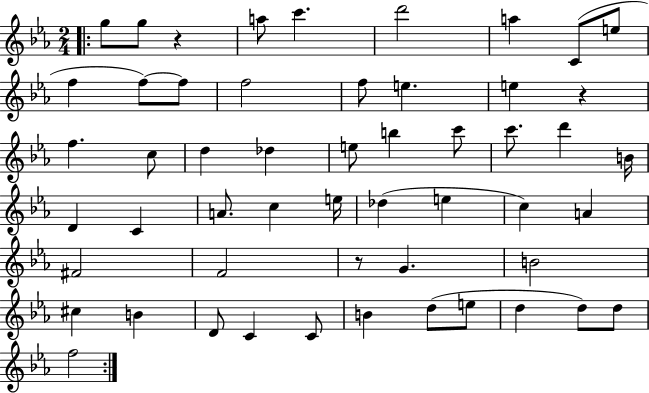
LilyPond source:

{
  \clef treble
  \numericTimeSignature
  \time 2/4
  \key ees \major
  \repeat volta 2 { \bar ".|:" g''8 g''8 r4 | a''8 c'''4. | d'''2 | a''4 c'8( e''8 | \break f''4 f''8~) f''8 | f''2 | f''8 e''4. | e''4 r4 | \break f''4. c''8 | d''4 des''4 | e''8 b''4 c'''8 | c'''8. d'''4 b'16 | \break d'4 c'4 | a'8. c''4 e''16 | des''4( e''4 | c''4) a'4 | \break fis'2 | f'2 | r8 g'4. | b'2 | \break cis''4 b'4 | d'8 c'4 c'8 | b'4 d''8( e''8 | d''4 d''8) d''8 | \break f''2 | }
}